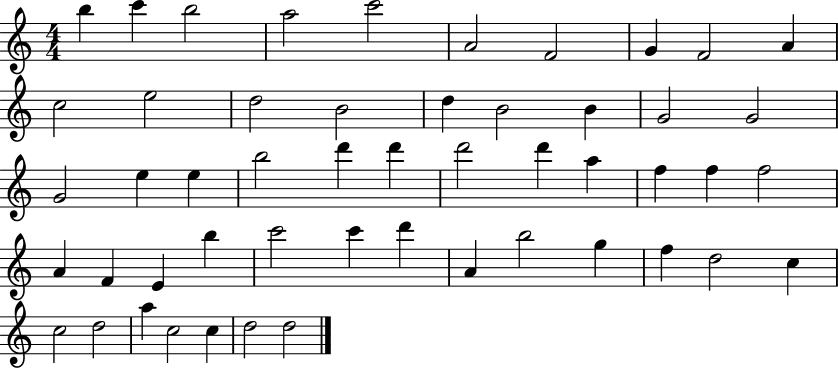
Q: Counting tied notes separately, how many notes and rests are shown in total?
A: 51